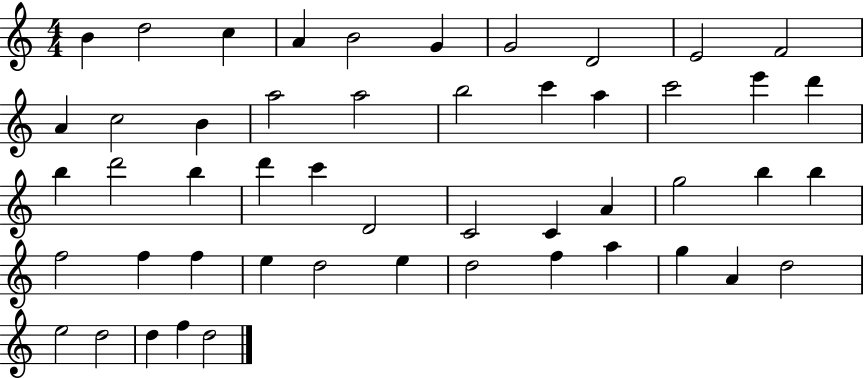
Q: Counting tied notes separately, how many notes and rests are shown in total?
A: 50